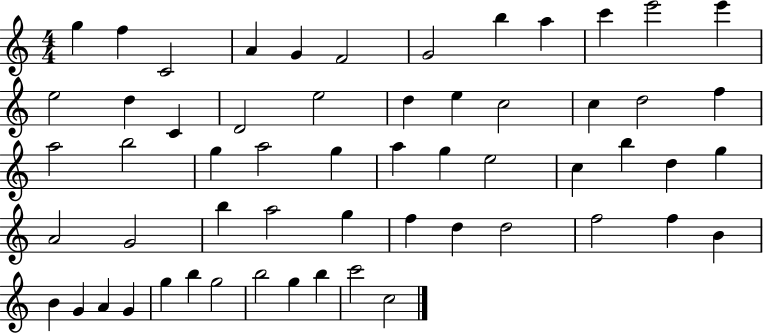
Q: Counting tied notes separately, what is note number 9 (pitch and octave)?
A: A5